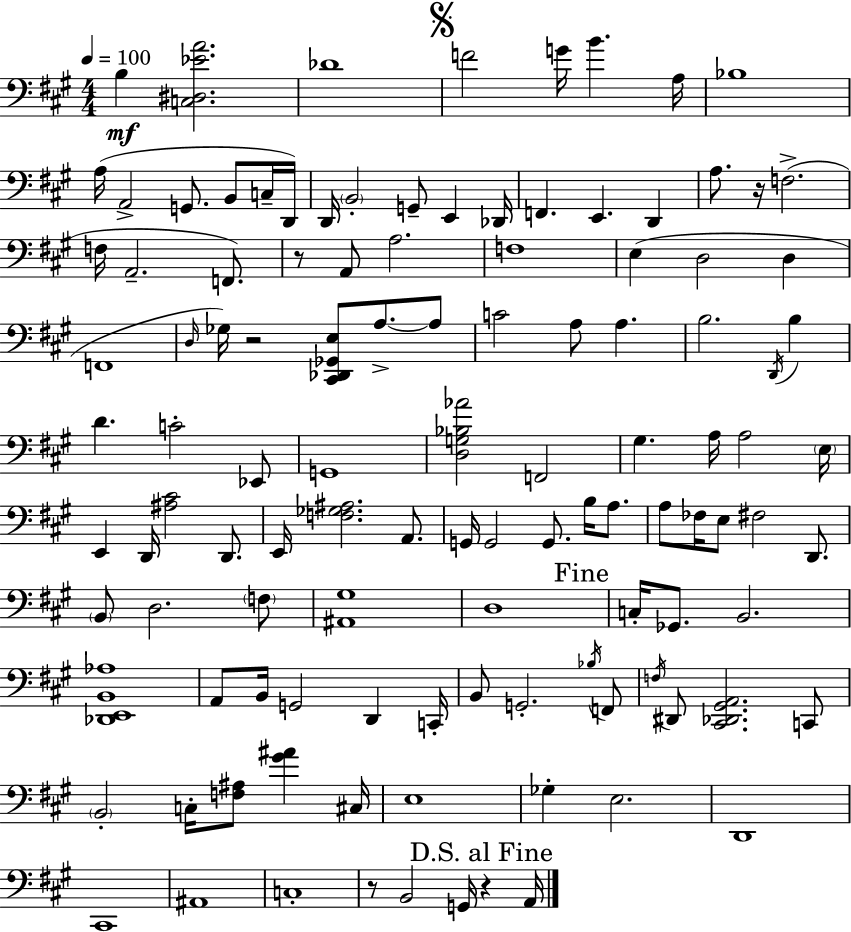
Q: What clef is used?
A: bass